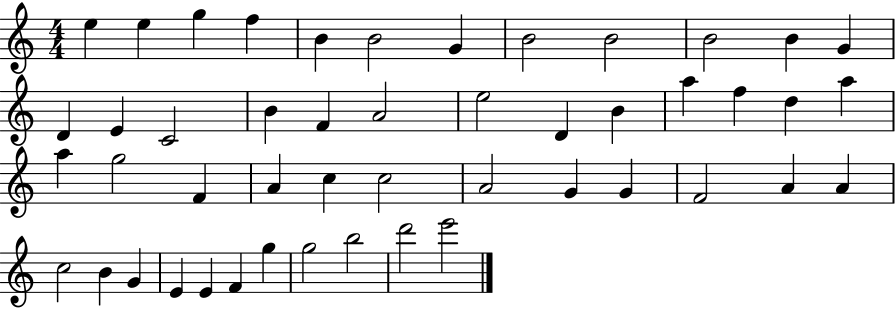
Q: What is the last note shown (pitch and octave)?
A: E6